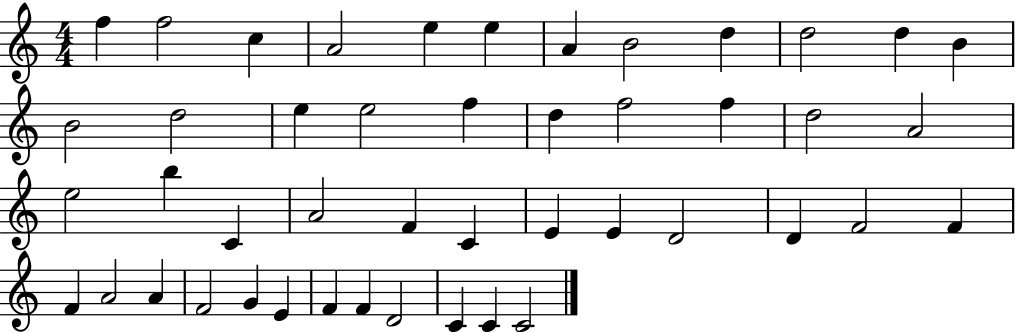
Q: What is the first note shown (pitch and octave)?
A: F5